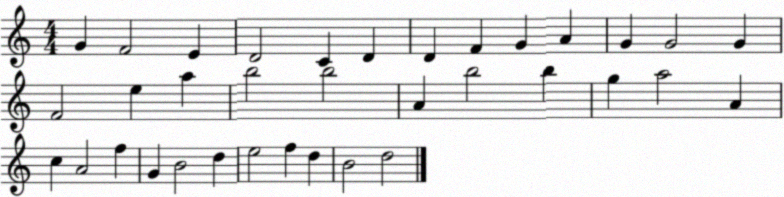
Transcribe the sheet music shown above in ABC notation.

X:1
T:
M:4/4
L:1/8
K:C
G2 F4 E2 | D4 C2 D2 | D2 F2 G2 A2 | G2 G4 G2 |
F4 e2 a2 | b4 b4 | A2 b4 b2 | g2 a4 A2 |
c2 A4 f2 | G2 B4 d2 | e4 f2 d2 | B4 d4 |]